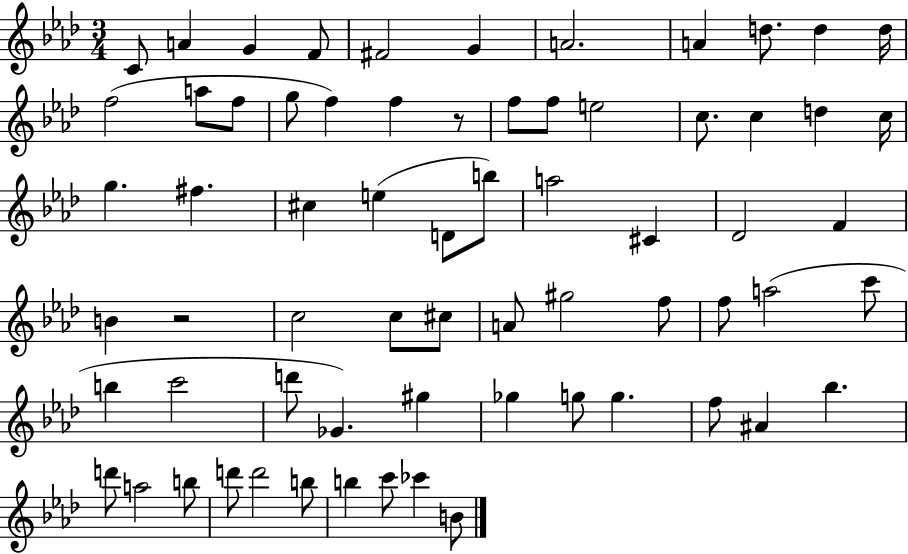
{
  \clef treble
  \numericTimeSignature
  \time 3/4
  \key aes \major
  c'8 a'4 g'4 f'8 | fis'2 g'4 | a'2. | a'4 d''8. d''4 d''16 | \break f''2( a''8 f''8 | g''8 f''4) f''4 r8 | f''8 f''8 e''2 | c''8. c''4 d''4 c''16 | \break g''4. fis''4. | cis''4 e''4( d'8 b''8) | a''2 cis'4 | des'2 f'4 | \break b'4 r2 | c''2 c''8 cis''8 | a'8 gis''2 f''8 | f''8 a''2( c'''8 | \break b''4 c'''2 | d'''8 ges'4.) gis''4 | ges''4 g''8 g''4. | f''8 ais'4 bes''4. | \break d'''8 a''2 b''8 | d'''8 d'''2 b''8 | b''4 c'''8 ces'''4 b'8 | \bar "|."
}